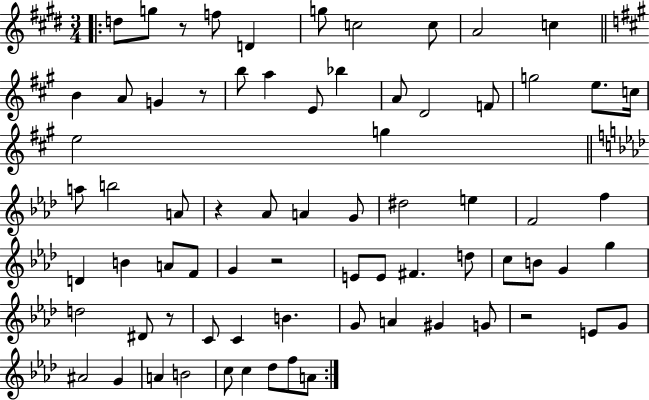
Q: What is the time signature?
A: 3/4